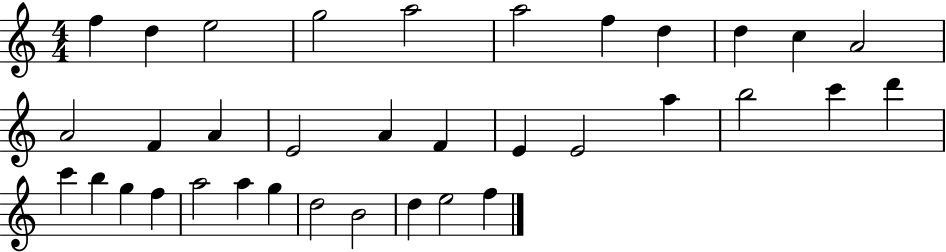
X:1
T:
M:4/4
L:1/8
K:C
f2 d2 e4 | g4 a4 | a4 f2 d2 | d2 c2 A4 |
A4 F2 A2 | E4 A2 F2 | E2 E4 a2 | b4 c'2 d'2 |
c'2 b2 g2 f2 | a4 a2 g2 | d4 B4 | d2 e4 f2 |]